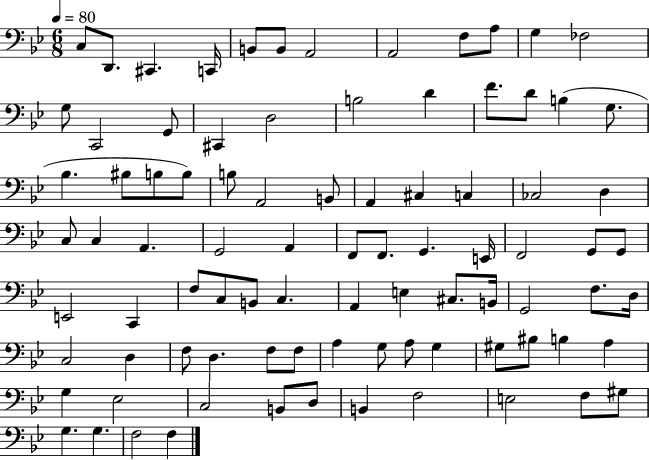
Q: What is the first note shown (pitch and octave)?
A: C3